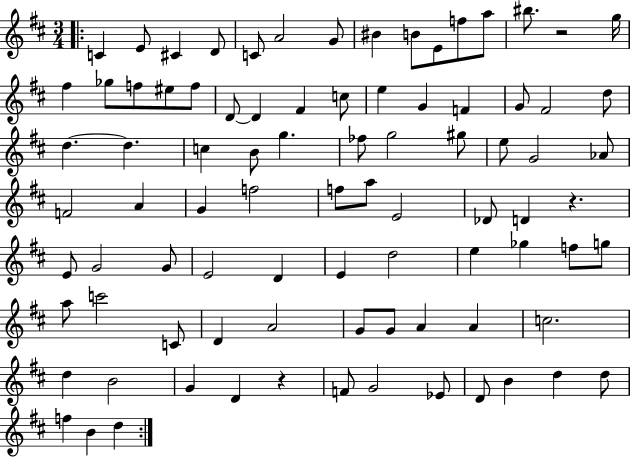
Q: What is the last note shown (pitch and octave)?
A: D5